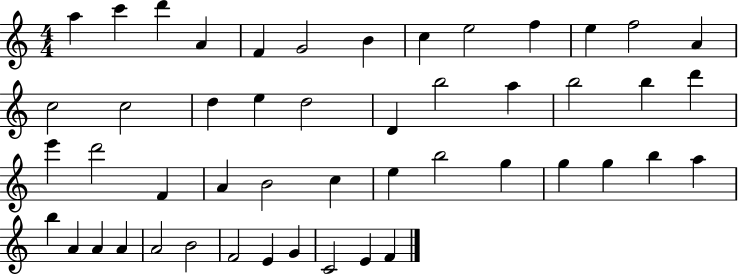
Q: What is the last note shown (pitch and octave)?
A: F4